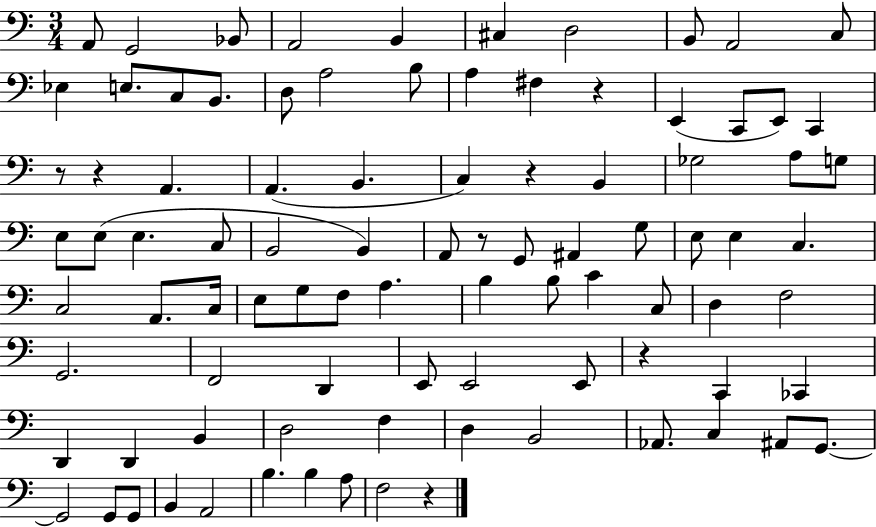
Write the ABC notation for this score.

X:1
T:
M:3/4
L:1/8
K:C clef=bass
A,, G,,4 _B,, | A,,4 B,,2 | ^C,2 D,4 | B,, A,,4 C, |
_E,2 =E,3/2 C, B,,3/2 | D, A,4 B, | A,2 ^F,2 z2 | (E,,2 C,, E,,) C,,2 |
z z2 A,,3 | (A,,3 B,,3 | C,2) z2 B,,2 | _G,4 A, =G, |
E, (E, E,3 C, | B,,4 B,,2) | A,, z G,, ^A,,2 G, | E, E,2 C,3 |
C,4 A,,3/2 C,/2 | E, G, F, A,3 | B,2 B, C2 C, | D,2 F,4 |
G,,6 | F,,4 D,,2 | E,, E,,4 E,, | z2 C,,2 _C,,2 |
D,,2 D,,2 B,,2 | D,4 F,2 | D,2 B,,4 | _A,,3/2 C,2 ^A,, G,,3/2- |
G,,4 G,, G,, | B,,2 A,,4 | B,3 B,2 A, | F,4 z2 |]